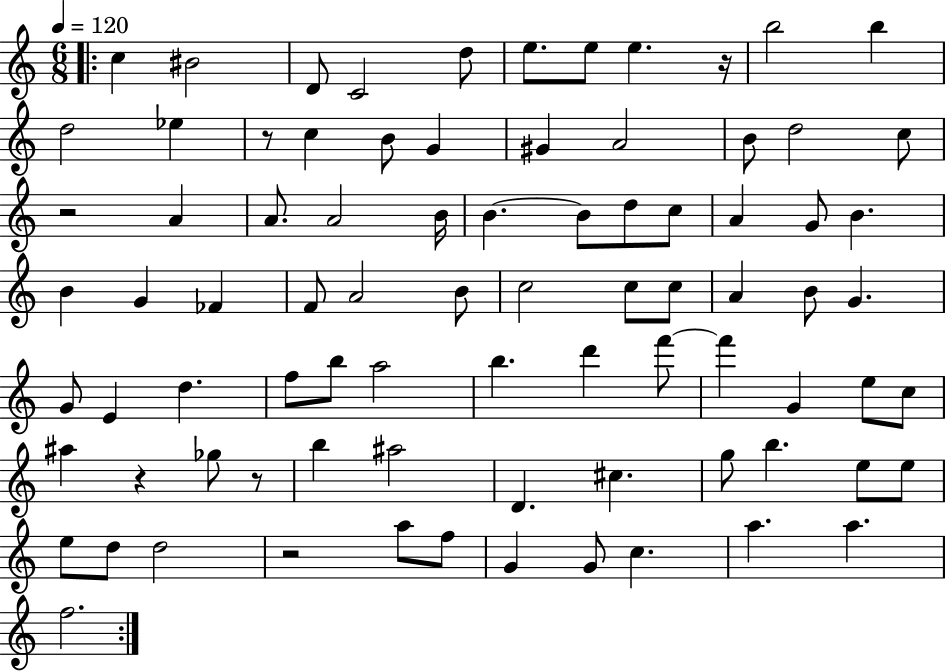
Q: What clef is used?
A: treble